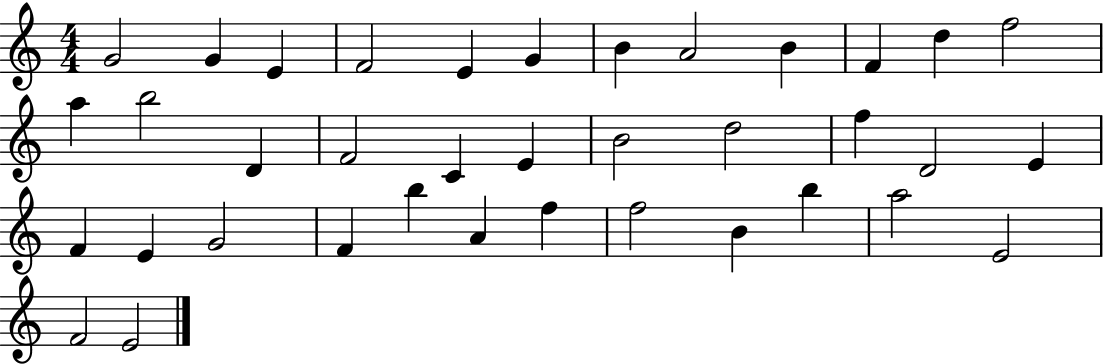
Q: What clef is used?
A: treble